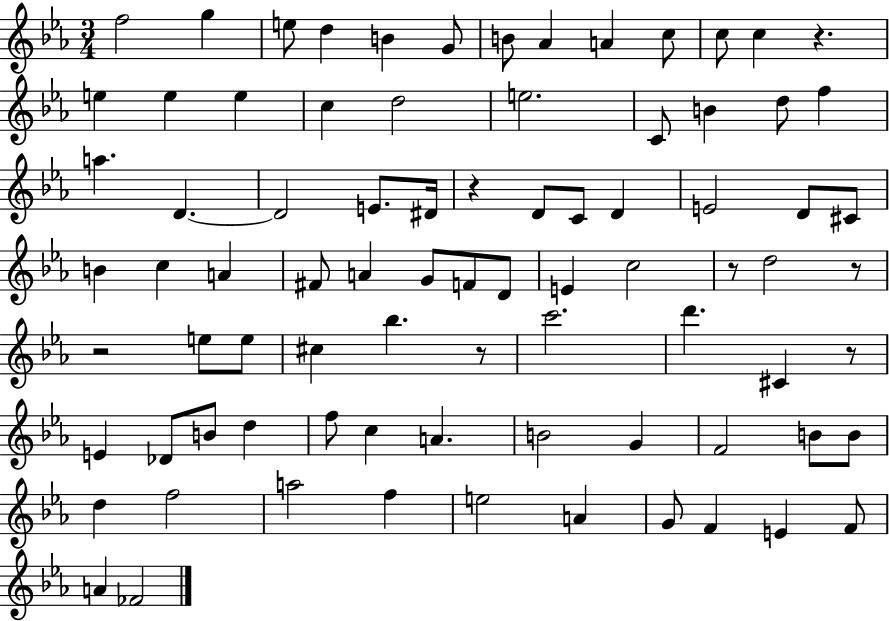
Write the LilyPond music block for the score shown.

{
  \clef treble
  \numericTimeSignature
  \time 3/4
  \key ees \major
  f''2 g''4 | e''8 d''4 b'4 g'8 | b'8 aes'4 a'4 c''8 | c''8 c''4 r4. | \break e''4 e''4 e''4 | c''4 d''2 | e''2. | c'8 b'4 d''8 f''4 | \break a''4. d'4.~ | d'2 e'8. dis'16 | r4 d'8 c'8 d'4 | e'2 d'8 cis'8 | \break b'4 c''4 a'4 | fis'8 a'4 g'8 f'8 d'8 | e'4 c''2 | r8 d''2 r8 | \break r2 e''8 e''8 | cis''4 bes''4. r8 | c'''2. | d'''4. cis'4 r8 | \break e'4 des'8 b'8 d''4 | f''8 c''4 a'4. | b'2 g'4 | f'2 b'8 b'8 | \break d''4 f''2 | a''2 f''4 | e''2 a'4 | g'8 f'4 e'4 f'8 | \break a'4 fes'2 | \bar "|."
}